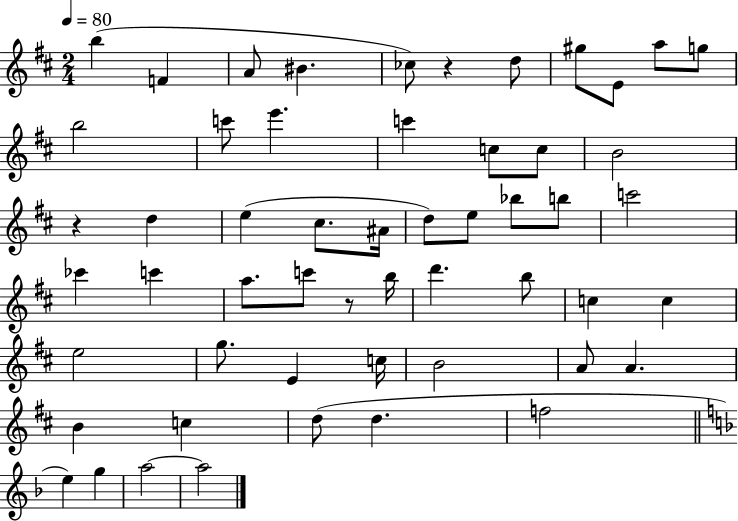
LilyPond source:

{
  \clef treble
  \numericTimeSignature
  \time 2/4
  \key d \major
  \tempo 4 = 80
  b''4( f'4 | a'8 bis'4. | ces''8) r4 d''8 | gis''8 e'8 a''8 g''8 | \break b''2 | c'''8 e'''4. | c'''4 c''8 c''8 | b'2 | \break r4 d''4 | e''4( cis''8. ais'16 | d''8) e''8 bes''8 b''8 | c'''2 | \break ces'''4 c'''4 | a''8. c'''8 r8 b''16 | d'''4. b''8 | c''4 c''4 | \break e''2 | g''8. e'4 c''16 | b'2 | a'8 a'4. | \break b'4 c''4 | d''8( d''4. | f''2 | \bar "||" \break \key f \major e''4) g''4 | a''2~ | a''2 | \bar "|."
}